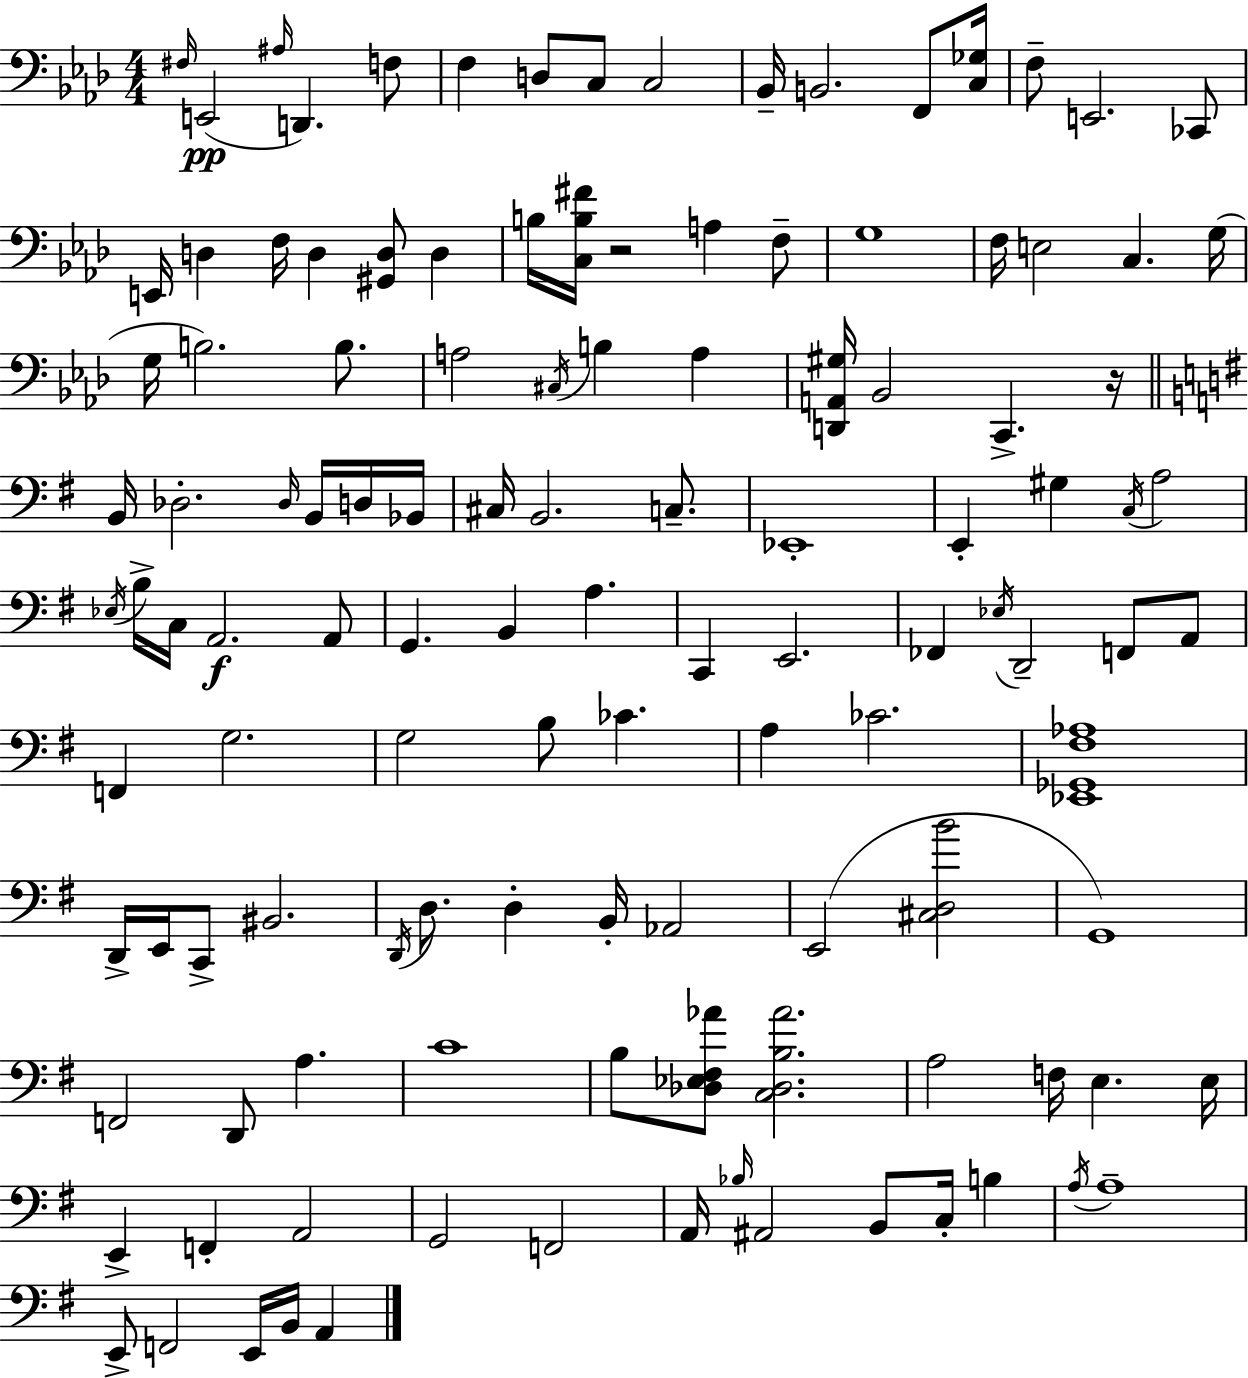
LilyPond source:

{
  \clef bass
  \numericTimeSignature
  \time 4/4
  \key f \minor
  \grace { fis16 }(\pp e,2 \grace { ais16 } d,4.) f8 | f4 d8 c8 c2 | bes,16-- b,2. f,8 <c ges>16 | f8-- e,2. ces,8 | \break e,16 d4 f16 d4 <gis, d>8 d4 | b16 <c b fis'>16 r2 a4 f8-- | g1 | f16 e2 c4. g16( | \break g16 b2.) b8. | a2 \acciaccatura { cis16 } b4 a4 | <d, a, gis>16 bes,2 c,4.-> r16 | \bar "||" \break \key g \major b,16 des2.-. \grace { des16 } b,16 d16 bes,16 | cis16 b,2. c8.-- | ees,1-. | e,4-. gis4 \acciaccatura { c16 } a2 | \break \acciaccatura { ees16 } b16-> c16 a,2.\f a,8 | g,4. b,4 a4. | c,4 e,2. | fes,4 \acciaccatura { ees16 } d,2-- f,8 a,8 | \break f,4 g2. | g2 b8 ces'4. | a4 ces'2. | <ees, ges, fis aes>1 | \break d,16-> e,16 c,8-> bis,2. | \acciaccatura { d,16 } d8. d4-. b,16-. aes,2 | e,2( <cis d b'>2 | g,1) | \break f,2 d,8 a4. | c'1 | b8 <des ees fis aes'>8 <c des b aes'>2. | a2 f16 e4. e16 | \break e,4-> f,4-. a,2 | g,2 f,2 | a,16 \grace { bes16 } ais,2 b,8 c16-. b4 | \acciaccatura { a16 } a1-- | \break e,8-> f,2 e,16 b,16 a,4 | \bar "|."
}